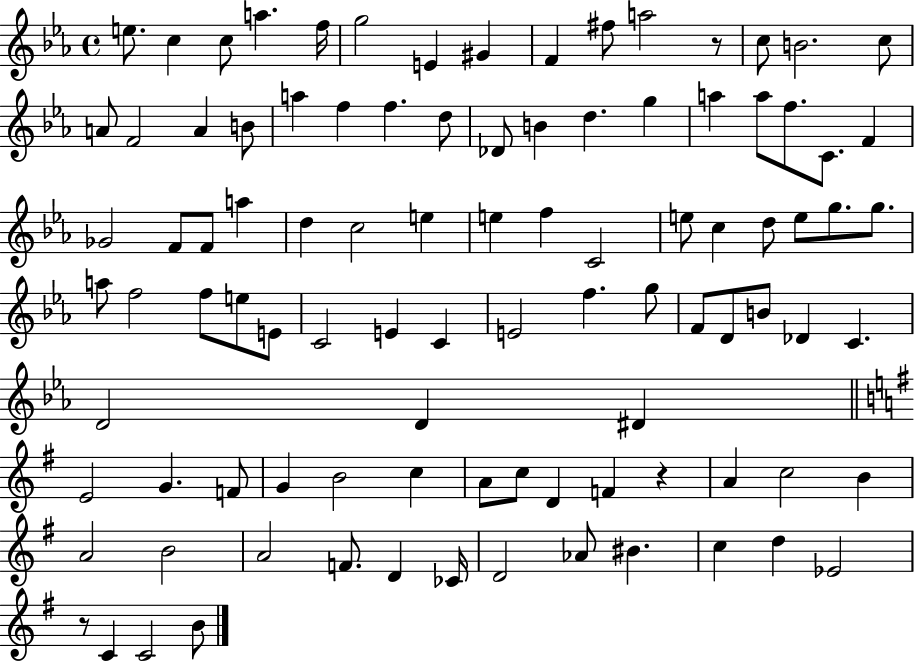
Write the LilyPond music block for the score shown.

{
  \clef treble
  \time 4/4
  \defaultTimeSignature
  \key ees \major
  e''8. c''4 c''8 a''4. f''16 | g''2 e'4 gis'4 | f'4 fis''8 a''2 r8 | c''8 b'2. c''8 | \break a'8 f'2 a'4 b'8 | a''4 f''4 f''4. d''8 | des'8 b'4 d''4. g''4 | a''4 a''8 f''8. c'8. f'4 | \break ges'2 f'8 f'8 a''4 | d''4 c''2 e''4 | e''4 f''4 c'2 | e''8 c''4 d''8 e''8 g''8. g''8. | \break a''8 f''2 f''8 e''8 e'8 | c'2 e'4 c'4 | e'2 f''4. g''8 | f'8 d'8 b'8 des'4 c'4. | \break d'2 d'4 dis'4 | \bar "||" \break \key g \major e'2 g'4. f'8 | g'4 b'2 c''4 | a'8 c''8 d'4 f'4 r4 | a'4 c''2 b'4 | \break a'2 b'2 | a'2 f'8. d'4 ces'16 | d'2 aes'8 bis'4. | c''4 d''4 ees'2 | \break r8 c'4 c'2 b'8 | \bar "|."
}